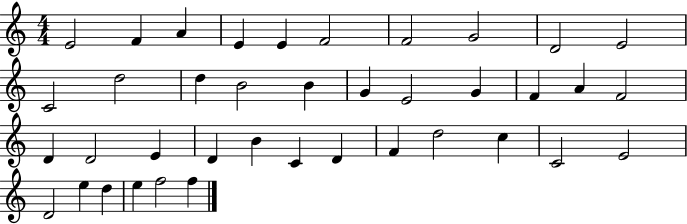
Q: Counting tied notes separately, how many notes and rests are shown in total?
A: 39